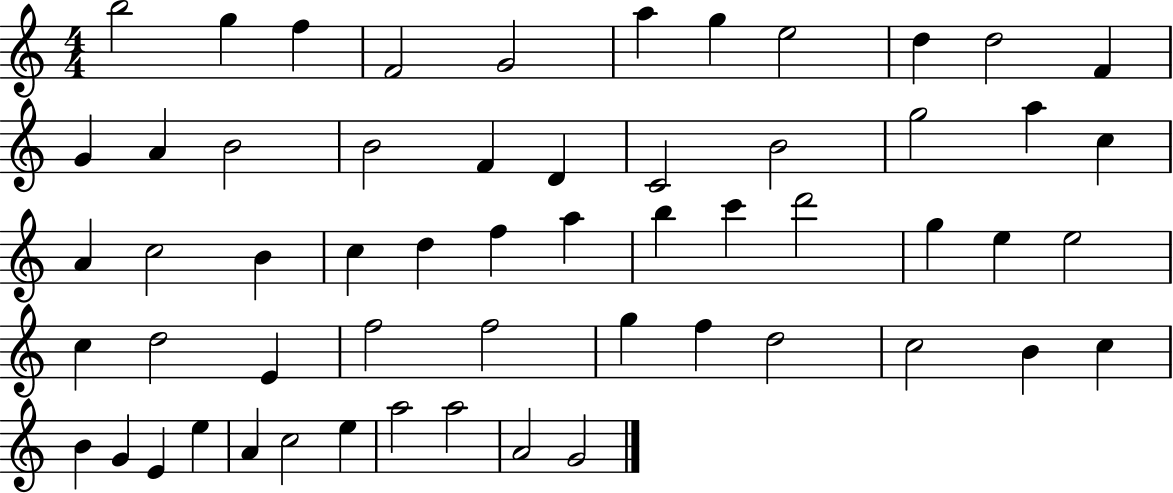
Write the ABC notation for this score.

X:1
T:
M:4/4
L:1/8
K:C
b4 g2 f2 | F4 G4 | a2 g2 e4 | d2 d4 F2 |
G2 A2 B4 | B4 F2 D2 | C4 B4 | g4 a2 c2 |
A2 c4 B2 | c2 d2 f2 a2 | b2 c'2 d'4 | g2 e2 e4 |
c2 d4 E2 | f4 f4 | g2 f2 d4 | c4 B2 c2 |
B2 G2 E2 e2 | A2 c4 e2 | a4 a4 | A4 G4 |]